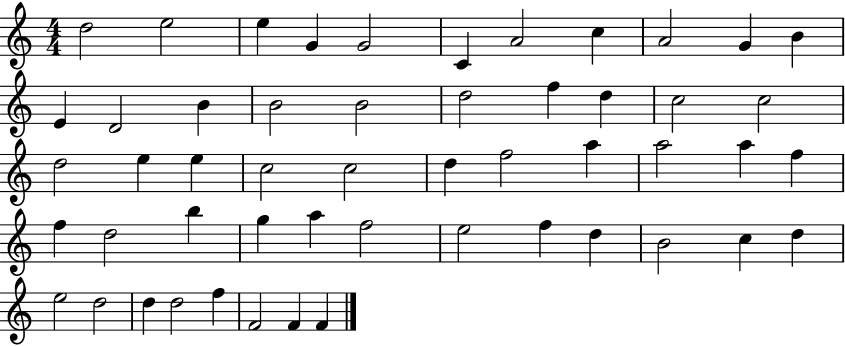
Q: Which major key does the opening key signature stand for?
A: C major